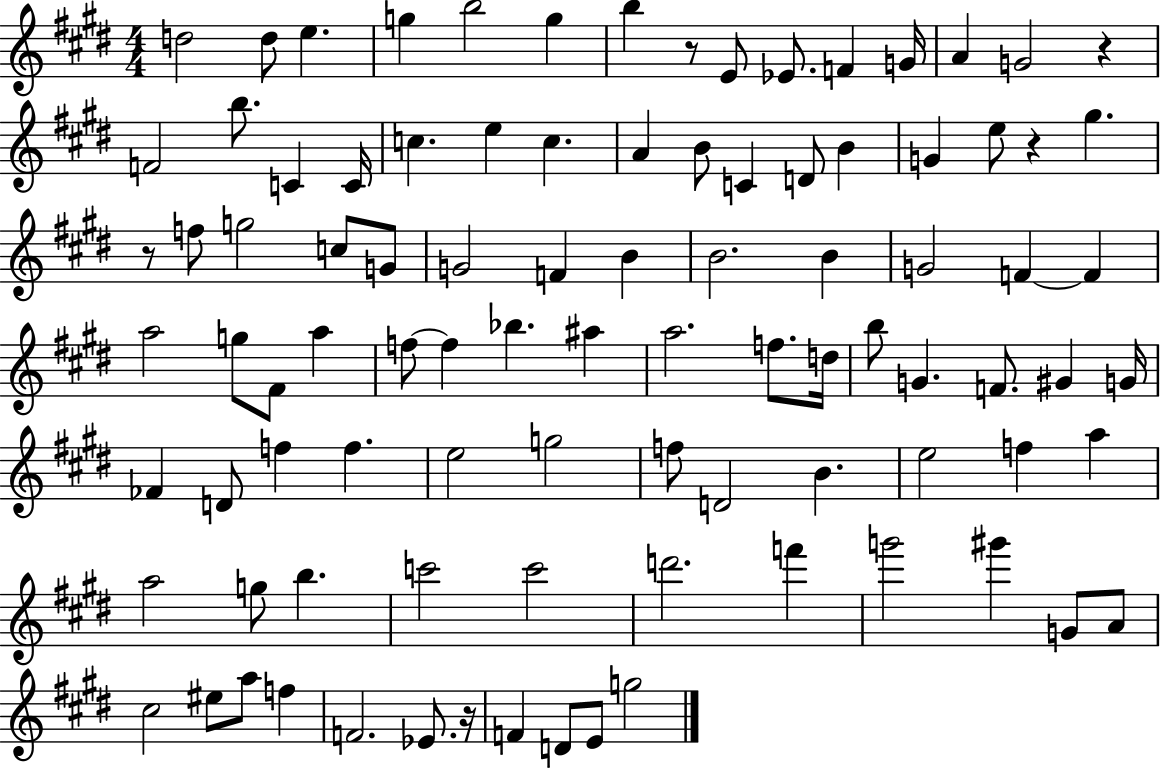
{
  \clef treble
  \numericTimeSignature
  \time 4/4
  \key e \major
  d''2 d''8 e''4. | g''4 b''2 g''4 | b''4 r8 e'8 ees'8. f'4 g'16 | a'4 g'2 r4 | \break f'2 b''8. c'4 c'16 | c''4. e''4 c''4. | a'4 b'8 c'4 d'8 b'4 | g'4 e''8 r4 gis''4. | \break r8 f''8 g''2 c''8 g'8 | g'2 f'4 b'4 | b'2. b'4 | g'2 f'4~ f'4 | \break a''2 g''8 fis'8 a''4 | f''8~ f''4 bes''4. ais''4 | a''2. f''8. d''16 | b''8 g'4. f'8. gis'4 g'16 | \break fes'4 d'8 f''4 f''4. | e''2 g''2 | f''8 d'2 b'4. | e''2 f''4 a''4 | \break a''2 g''8 b''4. | c'''2 c'''2 | d'''2. f'''4 | g'''2 gis'''4 g'8 a'8 | \break cis''2 eis''8 a''8 f''4 | f'2. ees'8. r16 | f'4 d'8 e'8 g''2 | \bar "|."
}